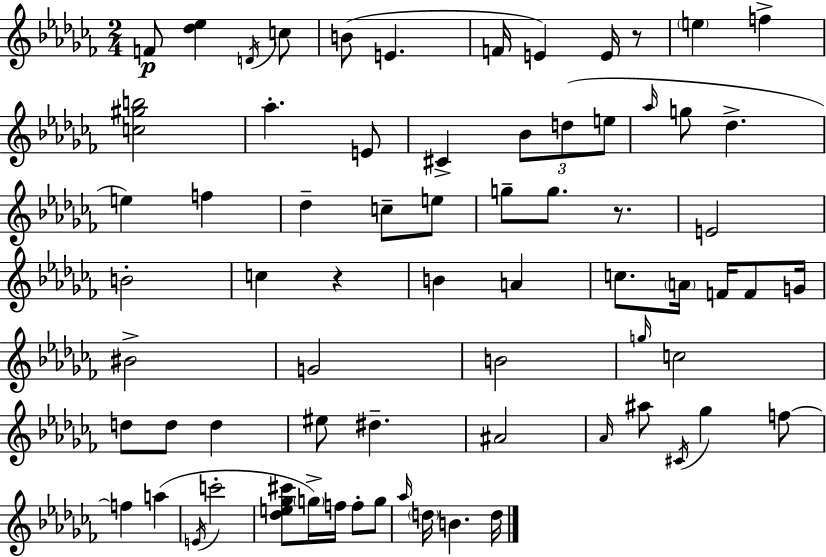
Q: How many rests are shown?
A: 3